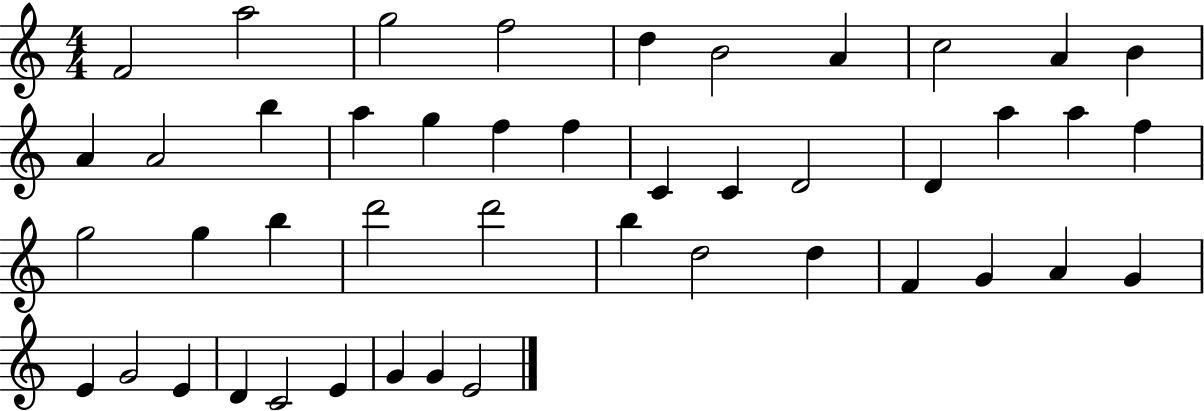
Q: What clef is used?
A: treble